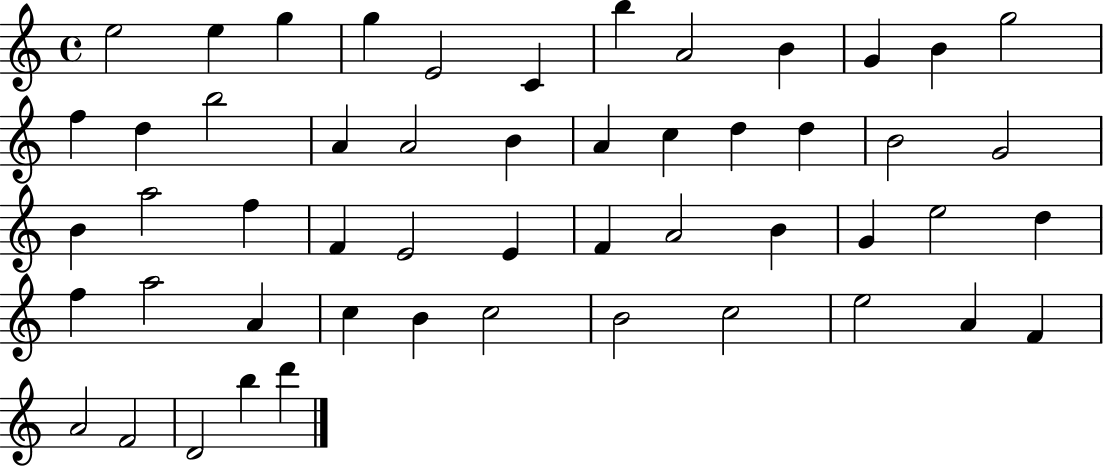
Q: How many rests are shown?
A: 0